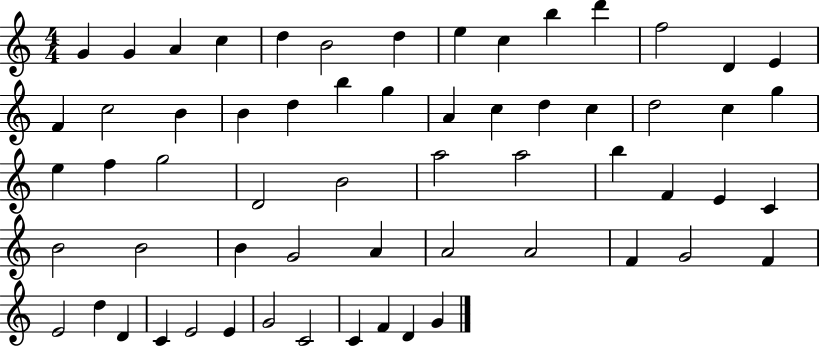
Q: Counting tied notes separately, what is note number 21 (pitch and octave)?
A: G5